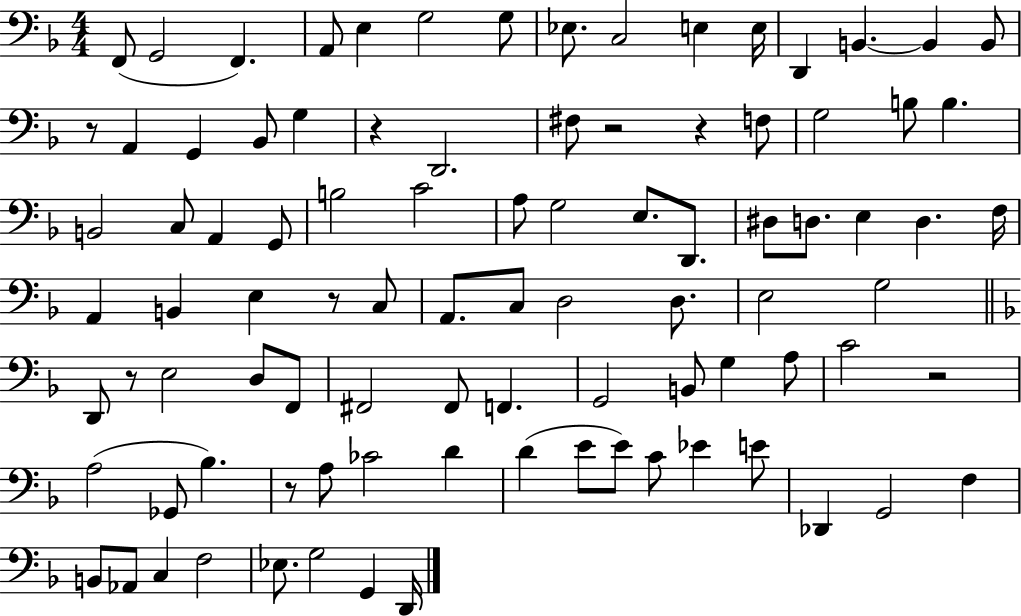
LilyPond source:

{
  \clef bass
  \numericTimeSignature
  \time 4/4
  \key f \major
  f,8( g,2 f,4.) | a,8 e4 g2 g8 | ees8. c2 e4 e16 | d,4 b,4.~ b,4 b,8 | \break r8 a,4 g,4 bes,8 g4 | r4 d,2. | fis8 r2 r4 f8 | g2 b8 b4. | \break b,2 c8 a,4 g,8 | b2 c'2 | a8 g2 e8. d,8. | dis8 d8. e4 d4. f16 | \break a,4 b,4 e4 r8 c8 | a,8. c8 d2 d8. | e2 g2 | \bar "||" \break \key f \major d,8 r8 e2 d8 f,8 | fis,2 fis,8 f,4. | g,2 b,8 g4 a8 | c'2 r2 | \break a2( ges,8 bes4.) | r8 a8 ces'2 d'4 | d'4( e'8 e'8) c'8 ees'4 e'8 | des,4 g,2 f4 | \break b,8 aes,8 c4 f2 | ees8. g2 g,4 d,16 | \bar "|."
}